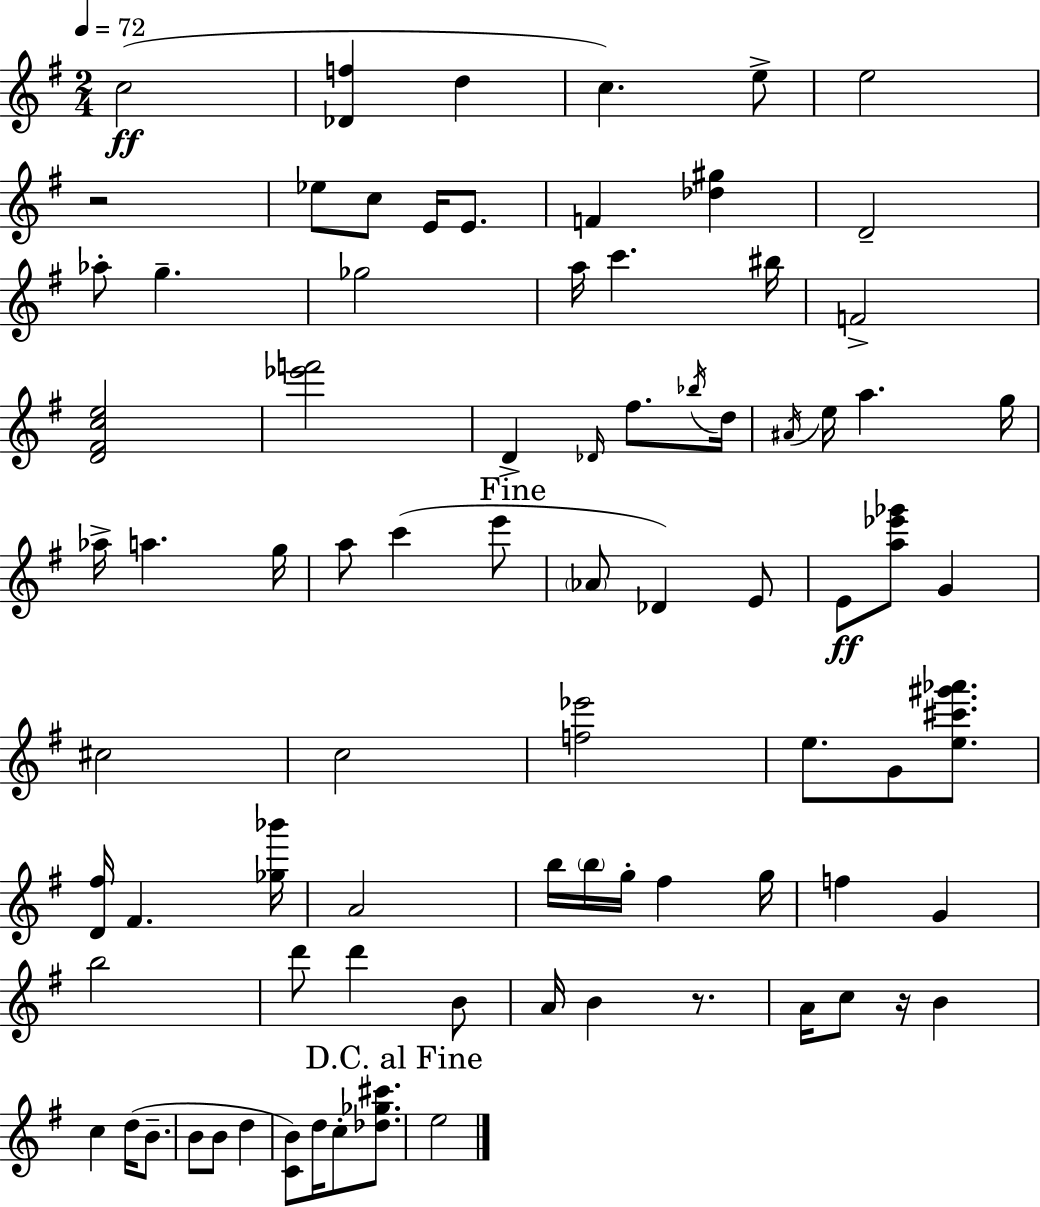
{
  \clef treble
  \numericTimeSignature
  \time 2/4
  \key g \major
  \tempo 4 = 72
  c''2(\ff | <des' f''>4 d''4 | c''4.) e''8-> | e''2 | \break r2 | ees''8 c''8 e'16 e'8. | f'4 <des'' gis''>4 | d'2-- | \break aes''8-. g''4.-- | ges''2 | a''16 c'''4. bis''16 | f'2-> | \break <d' fis' c'' e''>2 | <ees''' f'''>2 | d'4-> \grace { des'16 } fis''8. \acciaccatura { bes''16 } d''16 | \acciaccatura { ais'16 } e''16 a''4. g''16 | \break aes''16-> a''4. g''16 | a''8 c'''4( e'''8 | \once \override Score.RehearsalMark.break-visibility = #begin-of-line-invisible \once \override Score.RehearsalMark.self-alignment-X = #RIGHT \mark "Fine" \parenthesize aes'8 des'4) e'8 | e'8\ff <a'' ees''' ges'''>8 g'4 | \break cis''2 | c''2 | <f'' ees'''>2 | e''8. g'8 <e'' cis''' gis''' aes'''>8. | \break <d' fis''>16 fis'4. <ges'' bes'''>16 | a'2 | b''16 \parenthesize b''16 g''16-. fis''4 g''16 | f''4 g'4 | \break b''2 | d'''8 d'''4 b'8 | a'16 b'4 r8. | a'16 c''8 r16 b'4 | \break c''4 d''16( b'8.-- | b'8 b'8 d''4 | <c' b'>8) d''16 c''8-. <des'' ges'' cis'''>8. | e''2 | \break \once \override Score.RehearsalMark.break-visibility = #begin-of-line-invisible \once \override Score.RehearsalMark.self-alignment-X = #RIGHT \mark "D.C. al Fine" \bar "|."
}